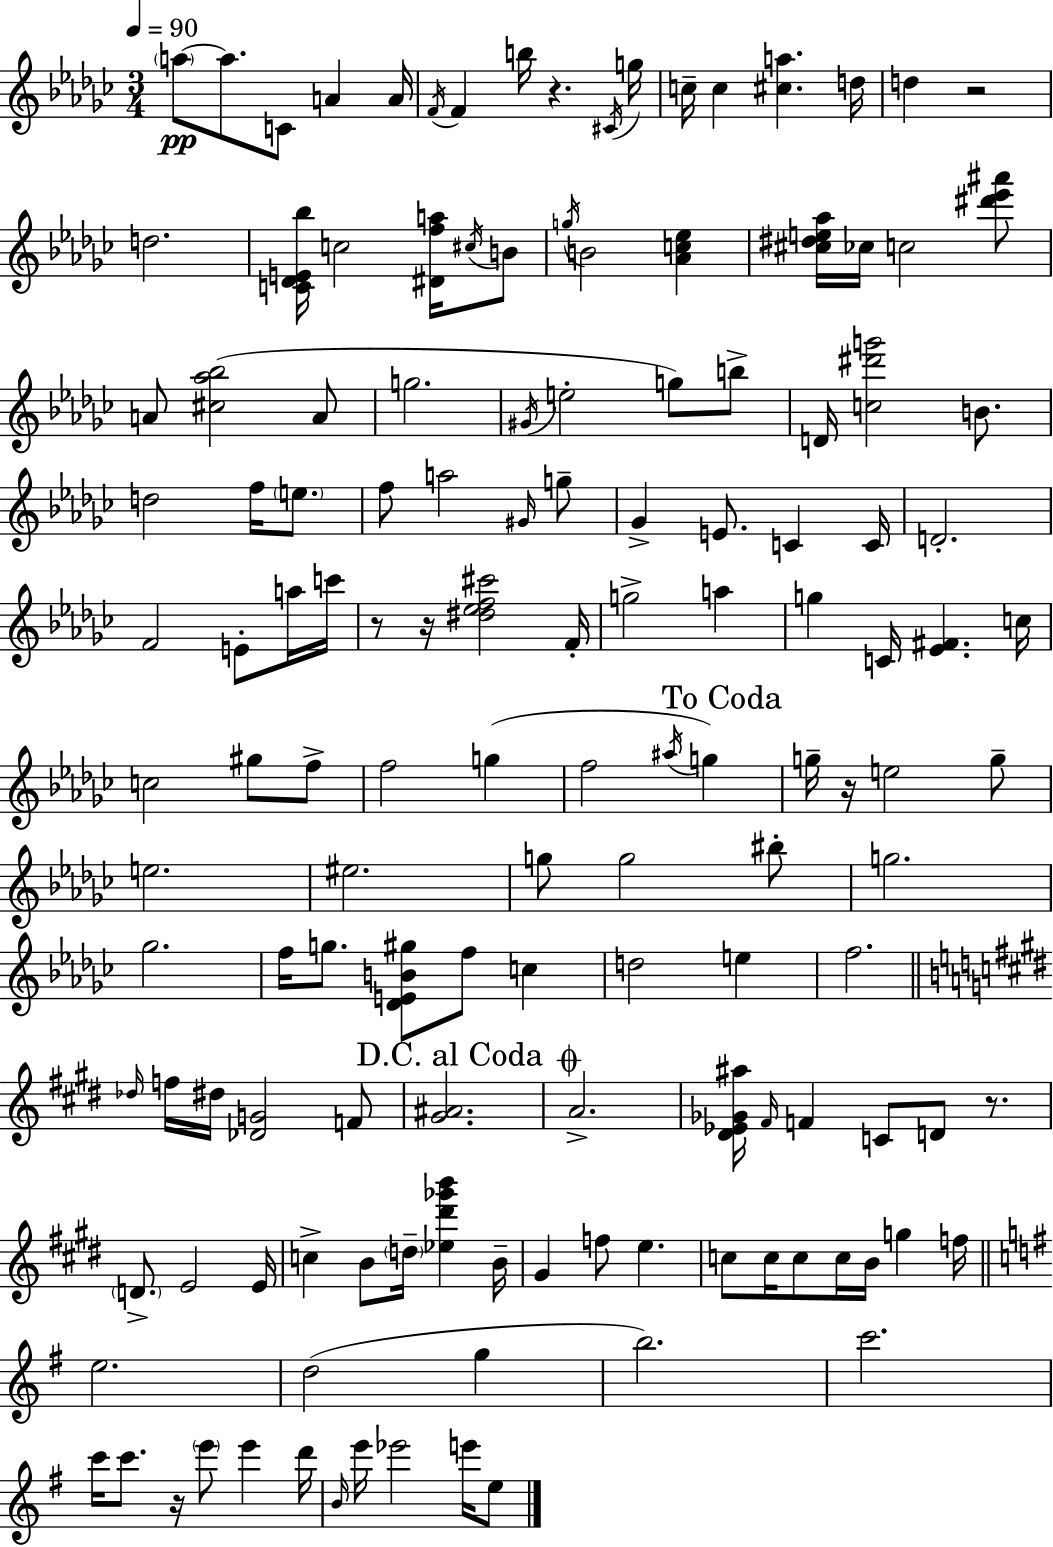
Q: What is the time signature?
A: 3/4